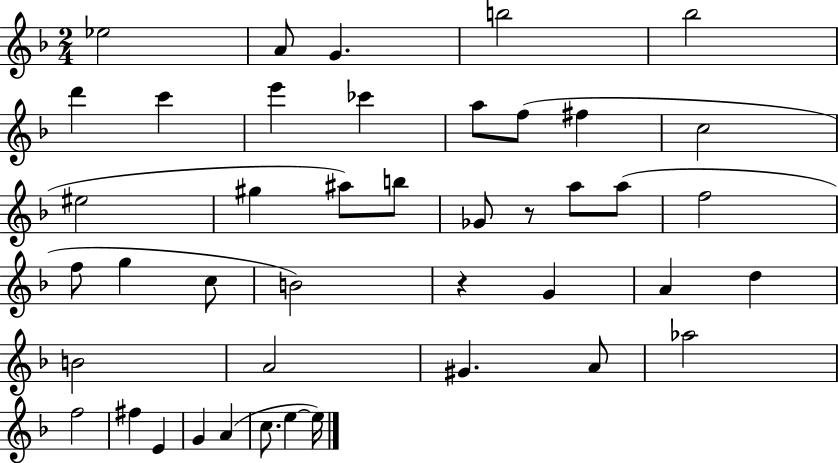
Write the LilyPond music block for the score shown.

{
  \clef treble
  \numericTimeSignature
  \time 2/4
  \key f \major
  ees''2 | a'8 g'4. | b''2 | bes''2 | \break d'''4 c'''4 | e'''4 ces'''4 | a''8 f''8( fis''4 | c''2 | \break eis''2 | gis''4 ais''8) b''8 | ges'8 r8 a''8 a''8( | f''2 | \break f''8 g''4 c''8 | b'2) | r4 g'4 | a'4 d''4 | \break b'2 | a'2 | gis'4. a'8 | aes''2 | \break f''2 | fis''4 e'4 | g'4 a'4( | c''8. e''4~ e''16) | \break \bar "|."
}